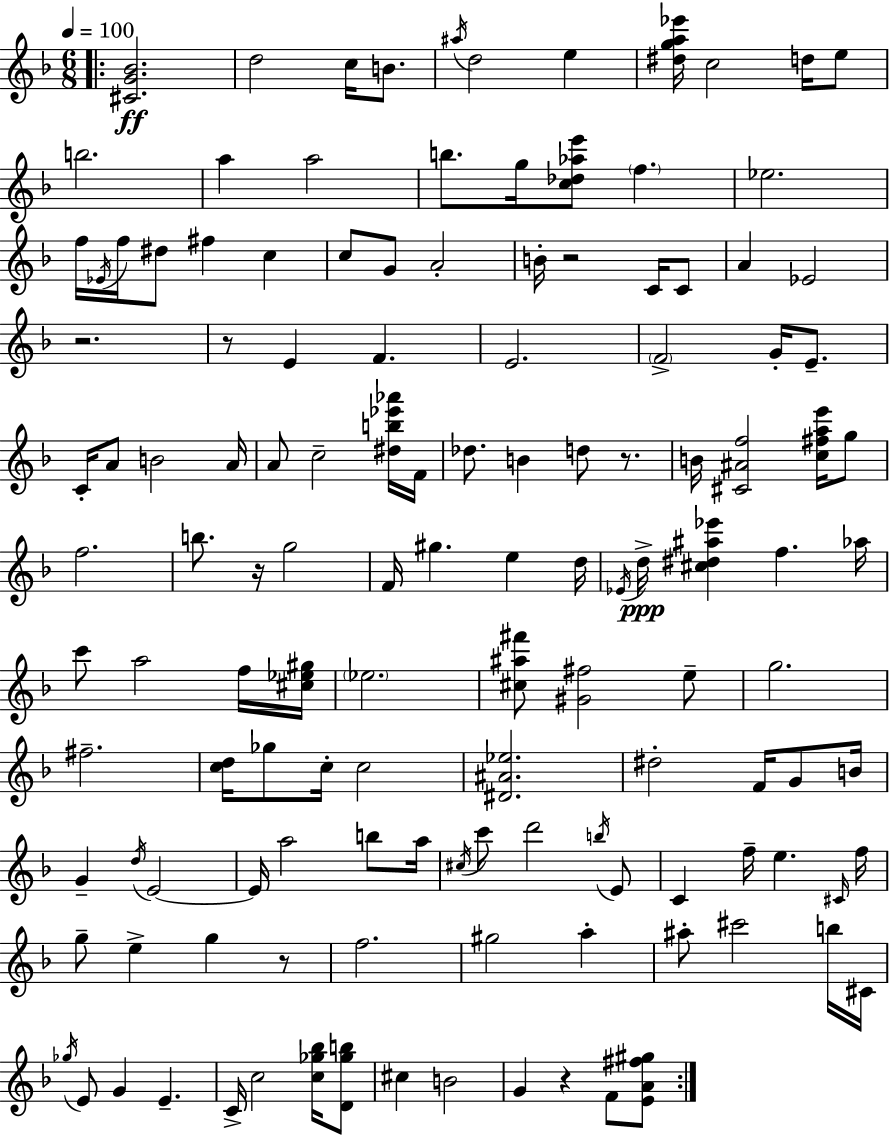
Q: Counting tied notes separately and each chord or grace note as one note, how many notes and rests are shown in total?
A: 132